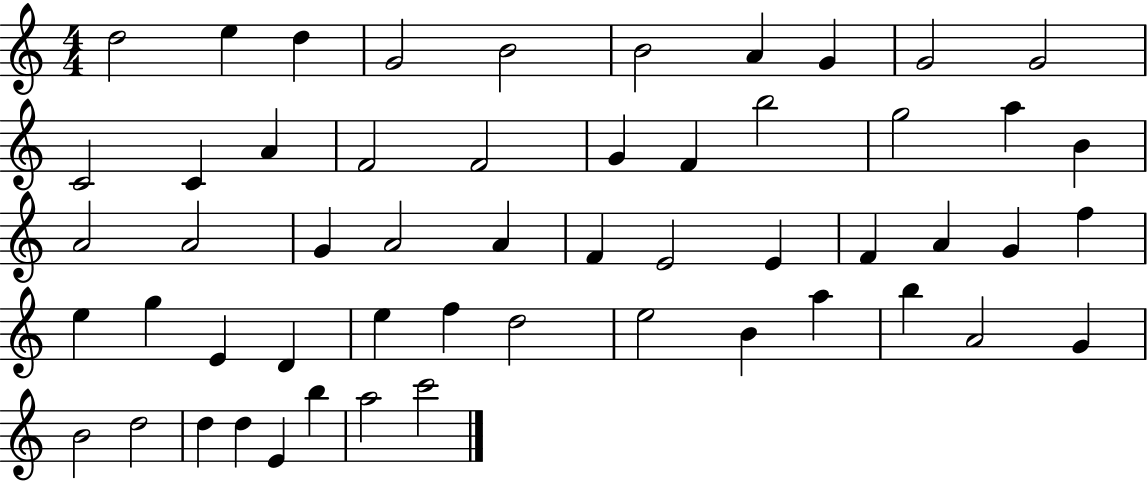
{
  \clef treble
  \numericTimeSignature
  \time 4/4
  \key c \major
  d''2 e''4 d''4 | g'2 b'2 | b'2 a'4 g'4 | g'2 g'2 | \break c'2 c'4 a'4 | f'2 f'2 | g'4 f'4 b''2 | g''2 a''4 b'4 | \break a'2 a'2 | g'4 a'2 a'4 | f'4 e'2 e'4 | f'4 a'4 g'4 f''4 | \break e''4 g''4 e'4 d'4 | e''4 f''4 d''2 | e''2 b'4 a''4 | b''4 a'2 g'4 | \break b'2 d''2 | d''4 d''4 e'4 b''4 | a''2 c'''2 | \bar "|."
}